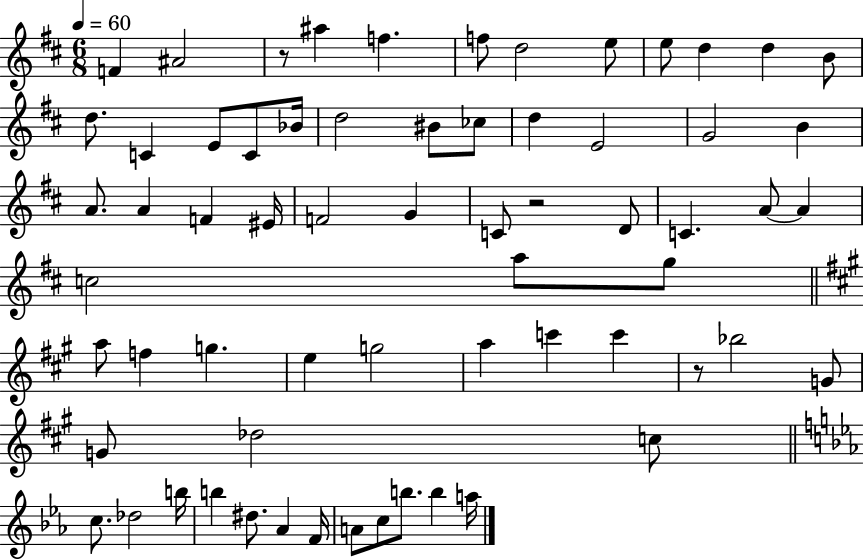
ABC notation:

X:1
T:
M:6/8
L:1/8
Q:1/4=60
K:D
=F2 ^A4 | z ^a2 =f3 | =f d4 e | e d2 d2 B |
d3/2 =C2 E =C _B/2 | d4 ^B _c | d2 E4 | G4 B2 |
A3/2 A2 =F2 ^E/2 | =F4 G2 | =C z4 D | =C3 A- A2 |
=c4 a g ||
K:A
a =f2 =g3 | e2 =g4 | a2 =c'2 =c'2 | z _b4 =G |
=G _d4 =c ||
K:Eb
c3/2 _d4 =b/2 | =b2 ^d3/2 A2 F/2 | =A c =b3/2 =b2 =a/2 |]